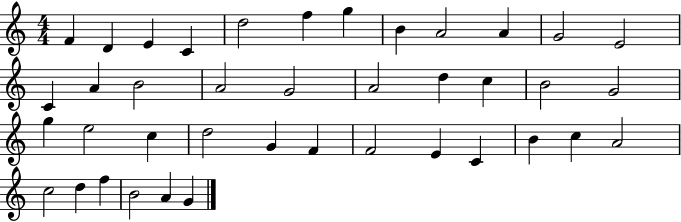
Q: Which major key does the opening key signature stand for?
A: C major